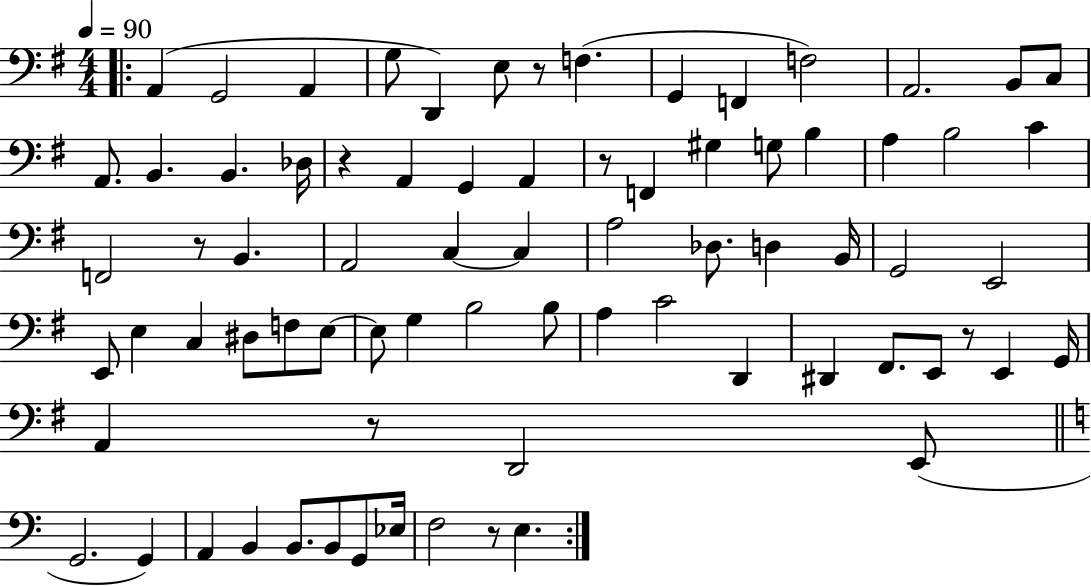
A2/q G2/h A2/q G3/e D2/q E3/e R/e F3/q. G2/q F2/q F3/h A2/h. B2/e C3/e A2/e. B2/q. B2/q. Db3/s R/q A2/q G2/q A2/q R/e F2/q G#3/q G3/e B3/q A3/q B3/h C4/q F2/h R/e B2/q. A2/h C3/q C3/q A3/h Db3/e. D3/q B2/s G2/h E2/h E2/e E3/q C3/q D#3/e F3/e E3/e E3/e G3/q B3/h B3/e A3/q C4/h D2/q D#2/q F#2/e. E2/e R/e E2/q G2/s A2/q R/e D2/h E2/e G2/h. G2/q A2/q B2/q B2/e. B2/e G2/e Eb3/s F3/h R/e E3/q.